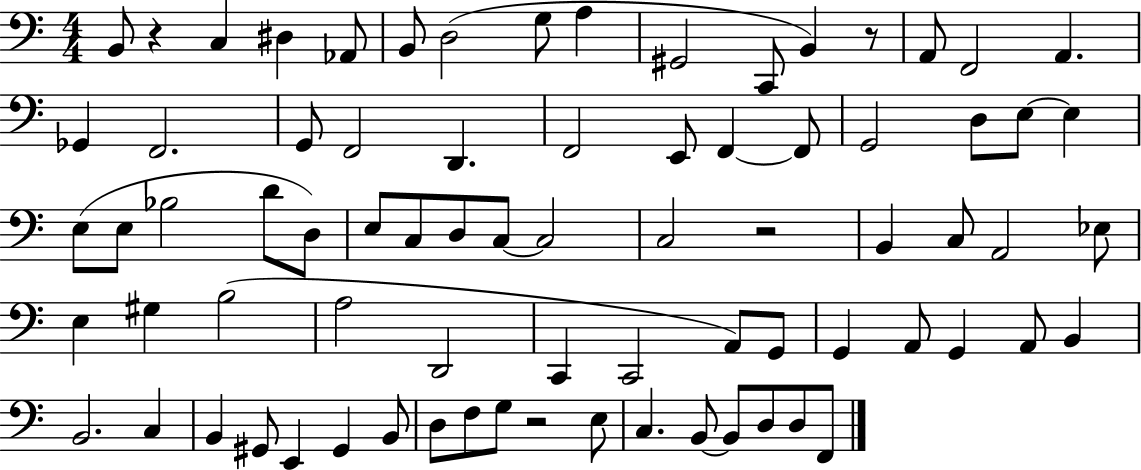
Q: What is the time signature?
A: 4/4